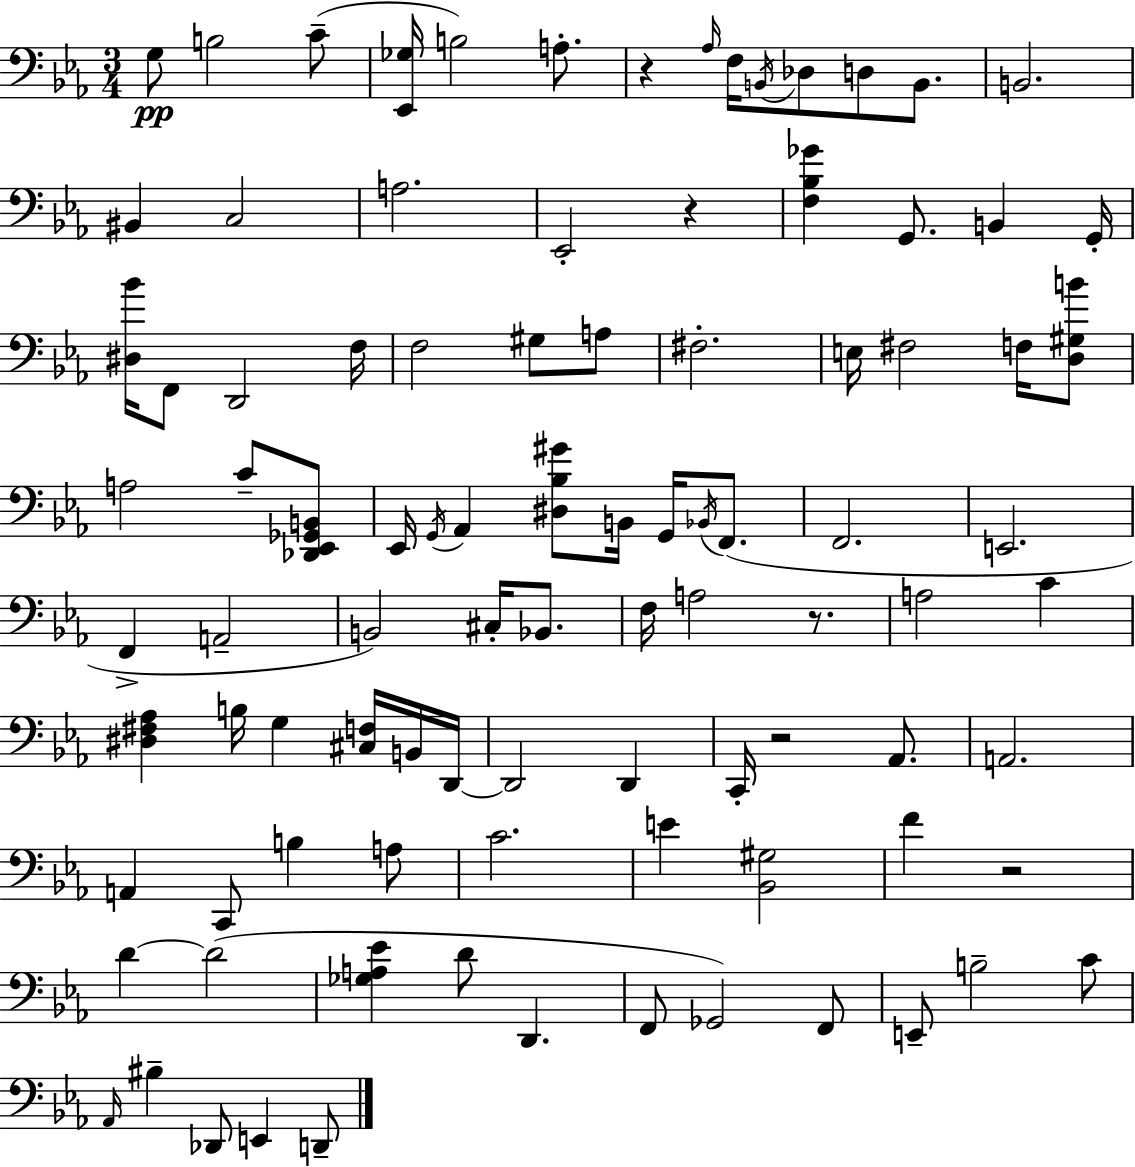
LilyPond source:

{
  \clef bass
  \numericTimeSignature
  \time 3/4
  \key c \minor
  g8\pp b2 c'8--( | <ees, ges>16 b2) a8.-. | r4 \grace { aes16 } f16 \acciaccatura { b,16 } des8 d8 b,8. | b,2. | \break bis,4 c2 | a2. | ees,2-. r4 | <f bes ges'>4 g,8. b,4 g,16-. | \break <dis bes'>16 f,8 d,2 f16 | f2 gis8 a8 | fis2.-. | e16 fis2 f16 <d gis b'>8 | \break a2 c'8-- <des, ees, ges, b,>8 | ees,16 \acciaccatura { g,16 } aes,4 <dis bes gis'>8 b,16 g,16 \acciaccatura { bes,16 } f,8.( | f,2. | e,2. | \break f,4-> a,2-- | b,2) cis16-. bes,8. | f16 a2 r8. | a2 c'4 | \break <dis fis aes>4 b16 g4 <cis f>16 b,16 d,16~ | d,2 d,4 | c,16-. r2 aes,8. | a,2. | \break a,4 c,8 b4 a8 | c'2. | e'4 <bes, gis>2 | f'4 r2 | \break d'4~ d'2( | <ges a ees'>4 d'8 d,4. | f,8 ges,2) f,8 | e,8-- b2-- c'8 | \break \grace { aes,16 } bis4-- des,8 e,4 d,8-- | \bar "|."
}